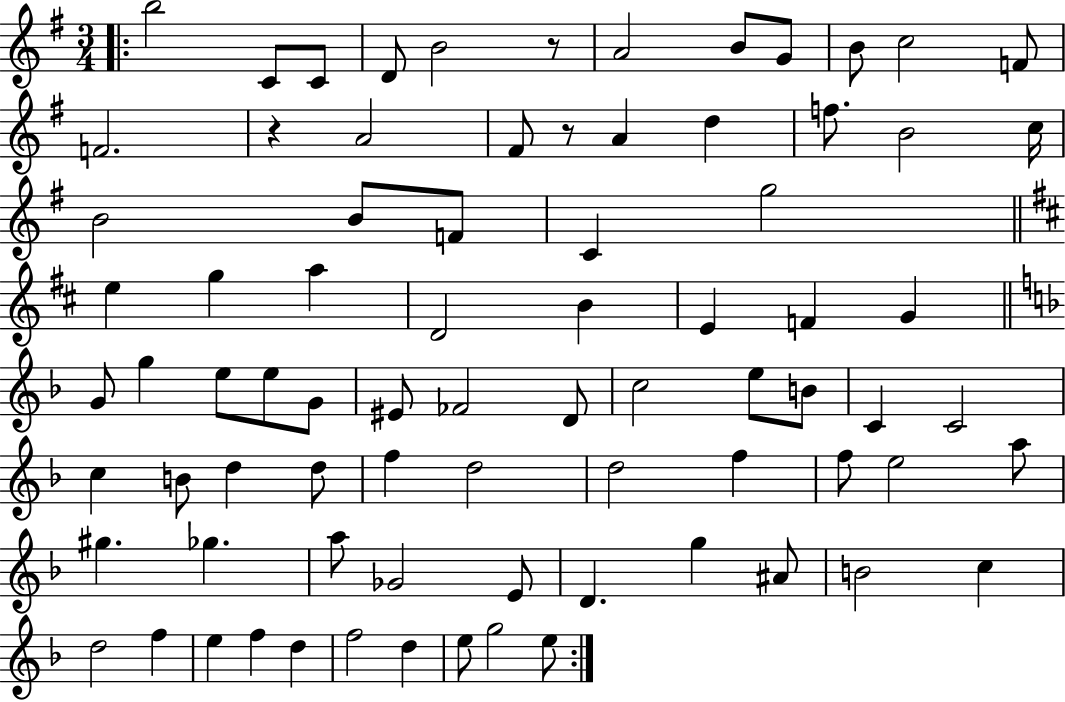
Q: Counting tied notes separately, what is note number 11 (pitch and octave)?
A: F4